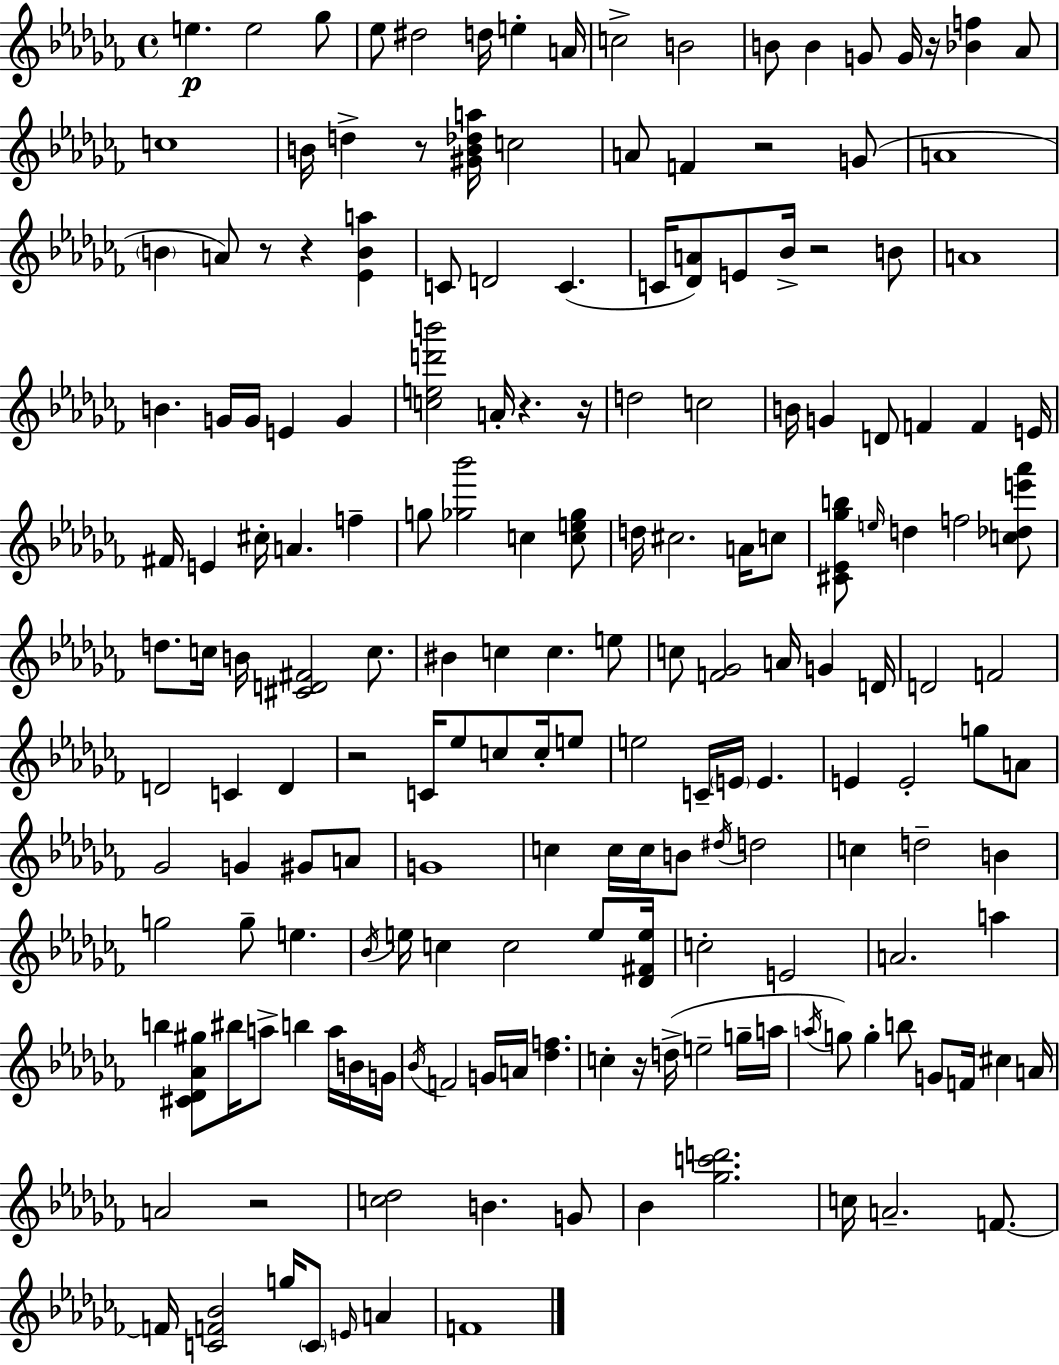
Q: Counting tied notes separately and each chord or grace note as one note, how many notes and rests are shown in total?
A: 182